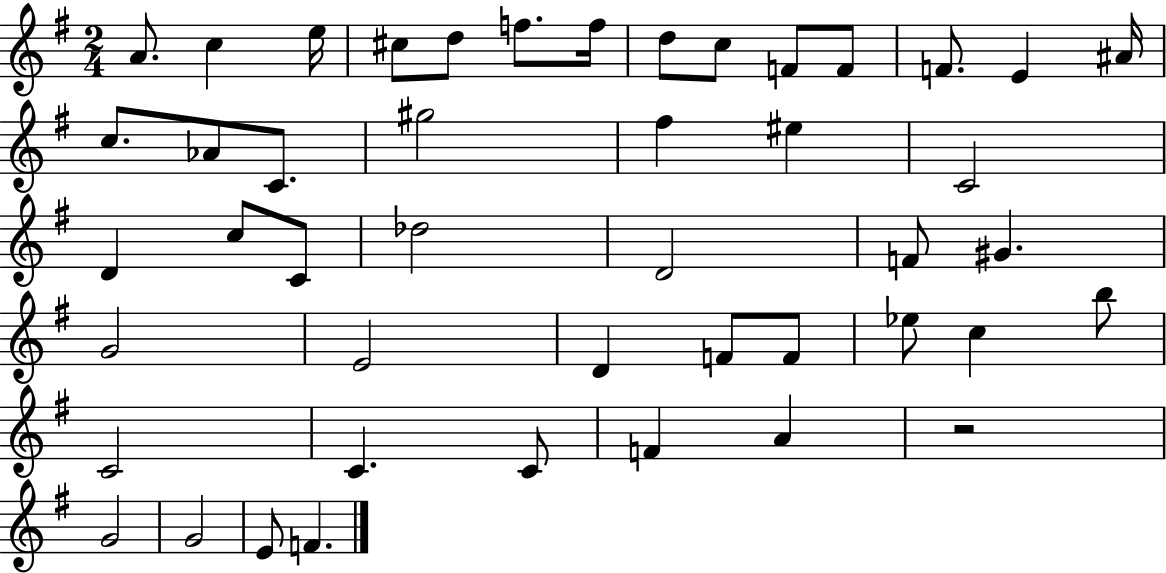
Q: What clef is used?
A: treble